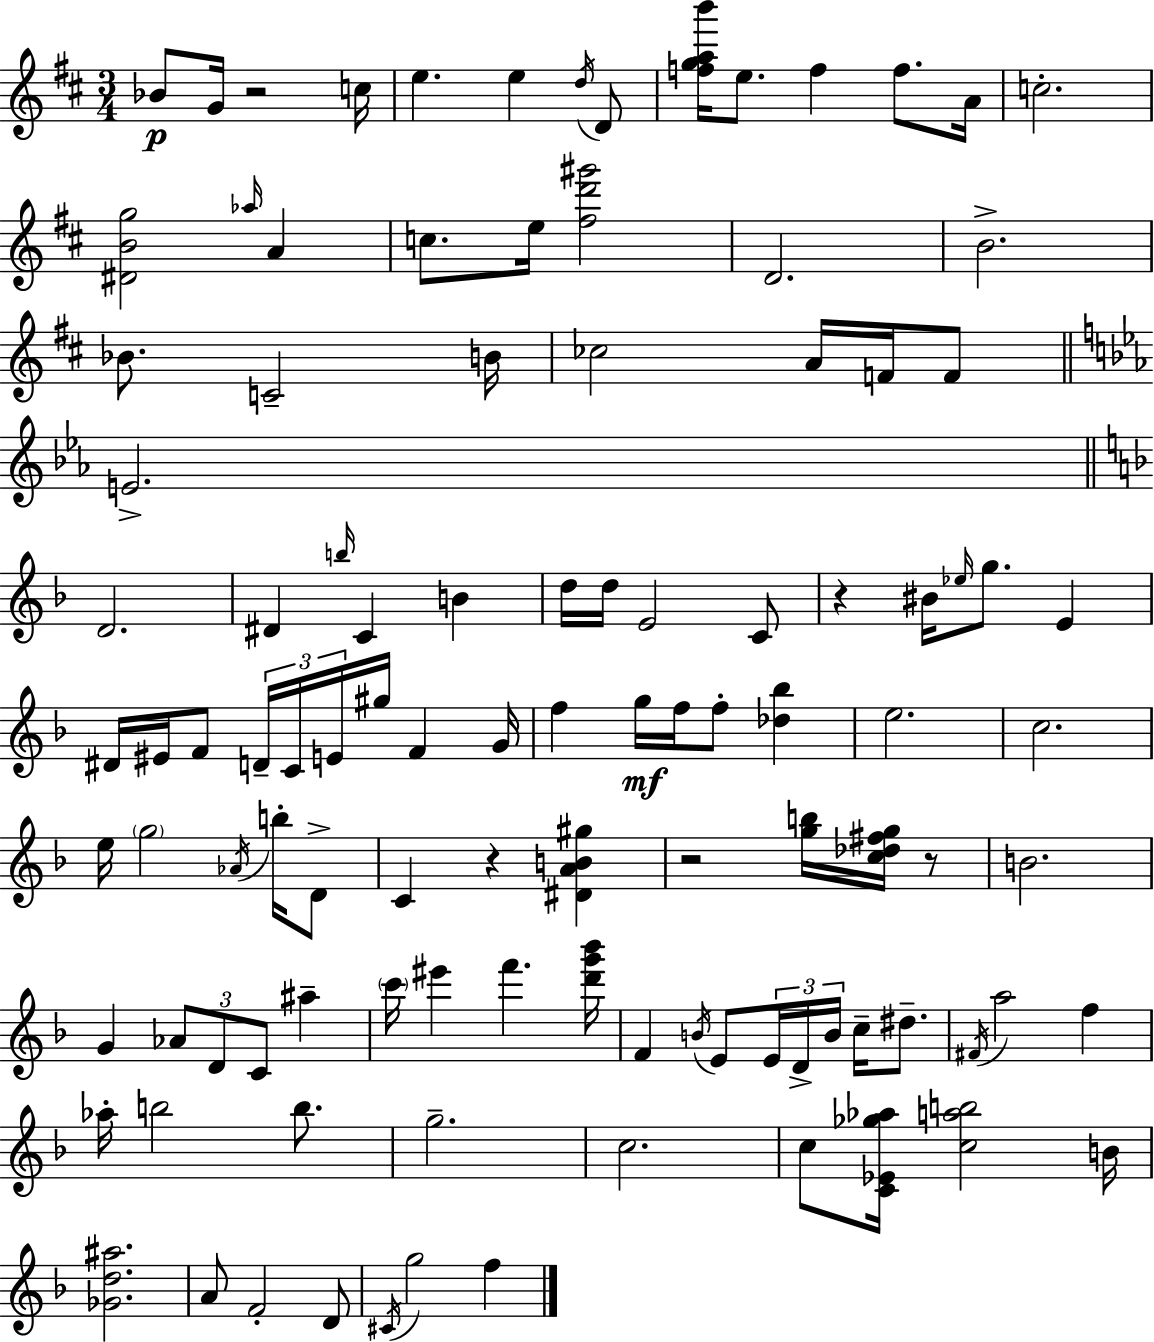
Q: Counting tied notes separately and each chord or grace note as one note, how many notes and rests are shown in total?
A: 109